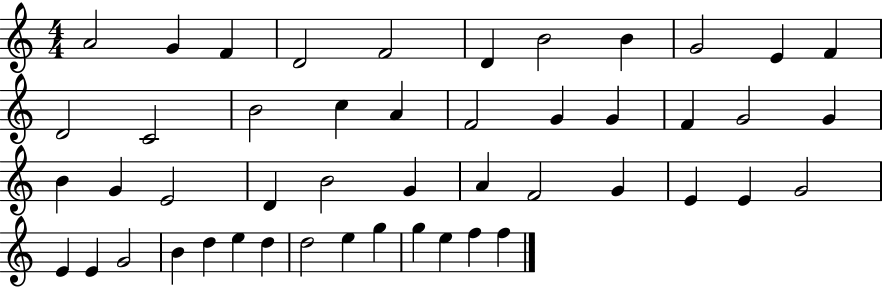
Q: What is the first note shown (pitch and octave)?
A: A4